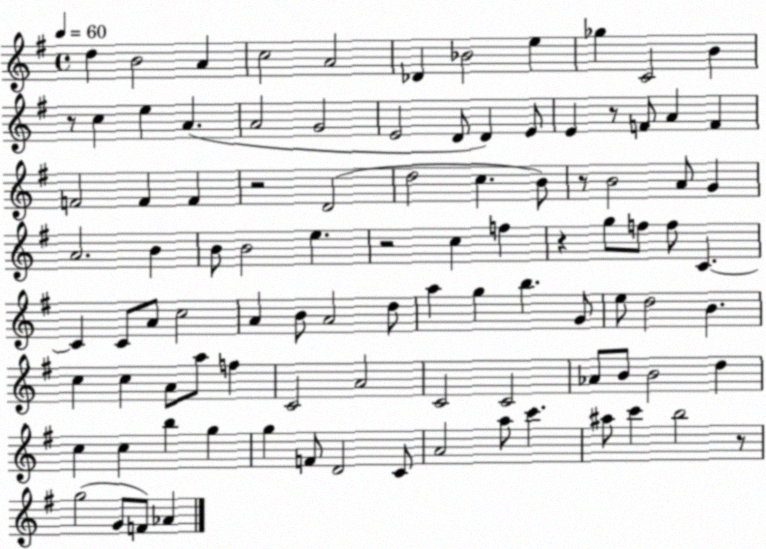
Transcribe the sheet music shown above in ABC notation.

X:1
T:
M:C
L:1/8
Q:1/4=60
K:G
d2 B4 A2 | c4 A4 | _D2 _B4 e2 | _g2 C4 B2 |
z c2 e2 (A3 | A4 G4 | E4 D D2) E | E2 z =F A2 =F2 |
=F4 =F2 =F2 | z4 (D4 | d4 c3 B) | z B4 A G2 |
A6 B2 | B B4 e3 | z4 c2 =f2 | z2 g =f =f C3- |
C2 C A c4 | A2 B A4 d | a2 g2 b3 G | e d4 B3 |
c2 c2 A a =f2 | C4 A4 | C4 C4 | _A B B4 d2 |
c2 c2 b2 g2 | g2 =F D4 C | A4 a c'3 | ^a c'2 b4 z |
(g4 G =F) _A2 |]